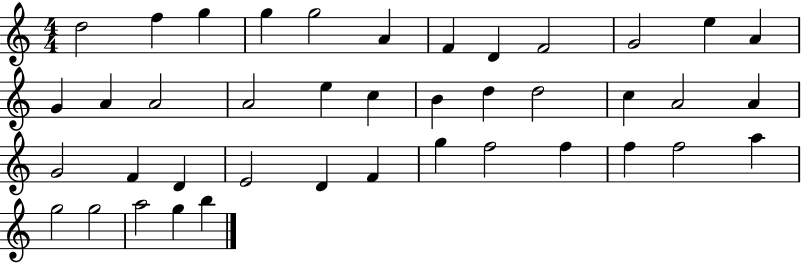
X:1
T:
M:4/4
L:1/8
K:C
d4 f2 g2 | g2 g4 A2 | F2 D2 F4 | G4 e2 A2 |
G2 A2 A4 | A4 e2 c2 | B2 d2 d4 | c2 A4 A2 |
G4 F2 D2 | E4 D2 F2 | g2 f4 f2 | f2 f4 a2 |
g4 g4 | a4 g2 b2 |]